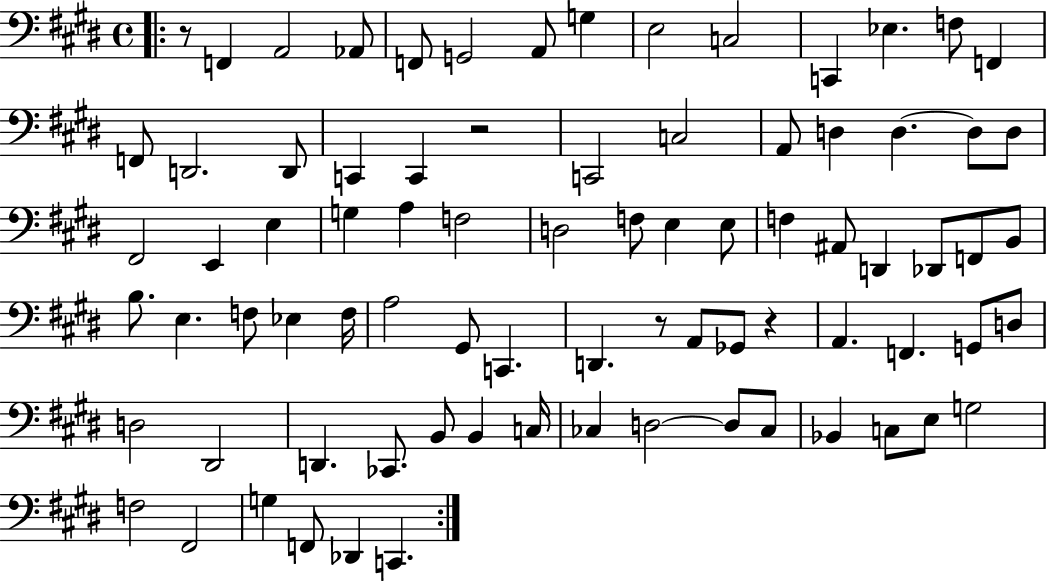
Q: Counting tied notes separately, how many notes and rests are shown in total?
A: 81